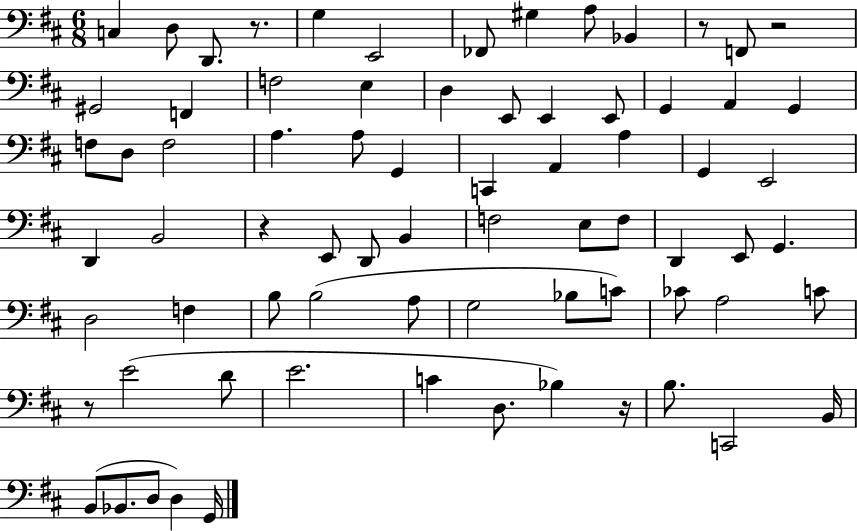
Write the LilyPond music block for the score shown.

{
  \clef bass
  \numericTimeSignature
  \time 6/8
  \key d \major
  c4 d8 d,8. r8. | g4 e,2 | fes,8 gis4 a8 bes,4 | r8 f,8 r2 | \break gis,2 f,4 | f2 e4 | d4 e,8 e,4 e,8 | g,4 a,4 g,4 | \break f8 d8 f2 | a4. a8 g,4 | c,4 a,4 a4 | g,4 e,2 | \break d,4 b,2 | r4 e,8 d,8 b,4 | f2 e8 f8 | d,4 e,8 g,4. | \break d2 f4 | b8 b2( a8 | g2 bes8 c'8) | ces'8 a2 c'8 | \break r8 e'2( d'8 | e'2. | c'4 d8. bes4) r16 | b8. c,2 b,16 | \break b,8( bes,8. d8 d4) g,16 | \bar "|."
}